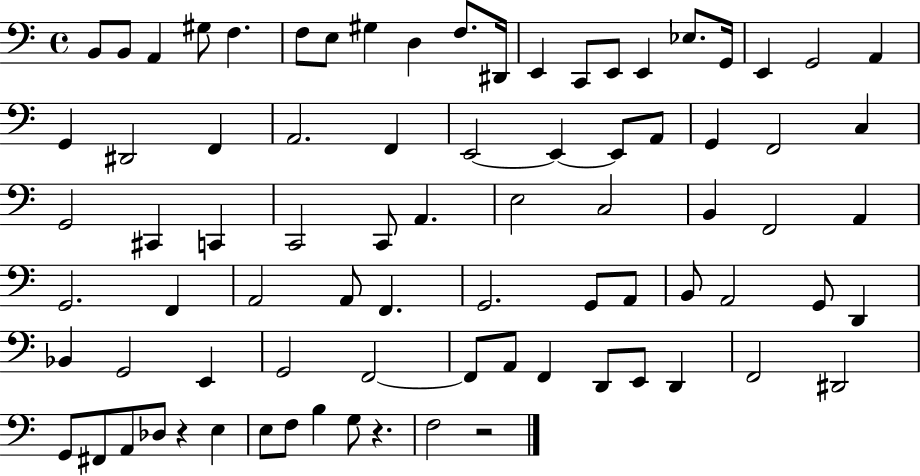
X:1
T:
M:C
L:1/8
K:C clef=bass
B,, B,, A,,2 ^G, F,3 | F, E, ^G,2 D,2 F,3/2 ^D,,/2 | E,,2 C,, E,, E,,2 _E,3/2 G,,/2 | E,,2 G,,4 A,,2 |
G,,2 ^D,,4 F,,2 | A,,6 F,,2 | E,,4- E,,2- E,, A,, | G,,2 F,,4 C,2 |
G,,4 ^C,,2 =C,,2 | C,,4 C,, A,,3 | E,4 C,4 | B,,2 F,,4 A,,2 |
G,,6 F,,2 | A,,4 A,, F,,3 | G,,6 G,, A,, | B,, A,,4 G,, D,,2 |
_B,,2 G,,4 E,,2 | G,,4 F,,4- | F,, A,, F,,2 D,, E,, D,,2 | F,,4 ^D,,4 |
G,, ^F,, A,, _D, z2 E,2 | E, F, B,2 G, z3 | F,4 z4 |]